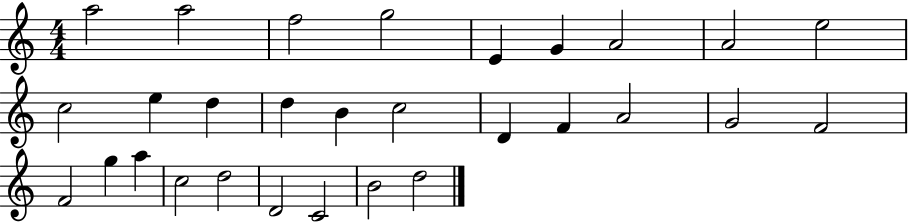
{
  \clef treble
  \numericTimeSignature
  \time 4/4
  \key c \major
  a''2 a''2 | f''2 g''2 | e'4 g'4 a'2 | a'2 e''2 | \break c''2 e''4 d''4 | d''4 b'4 c''2 | d'4 f'4 a'2 | g'2 f'2 | \break f'2 g''4 a''4 | c''2 d''2 | d'2 c'2 | b'2 d''2 | \break \bar "|."
}